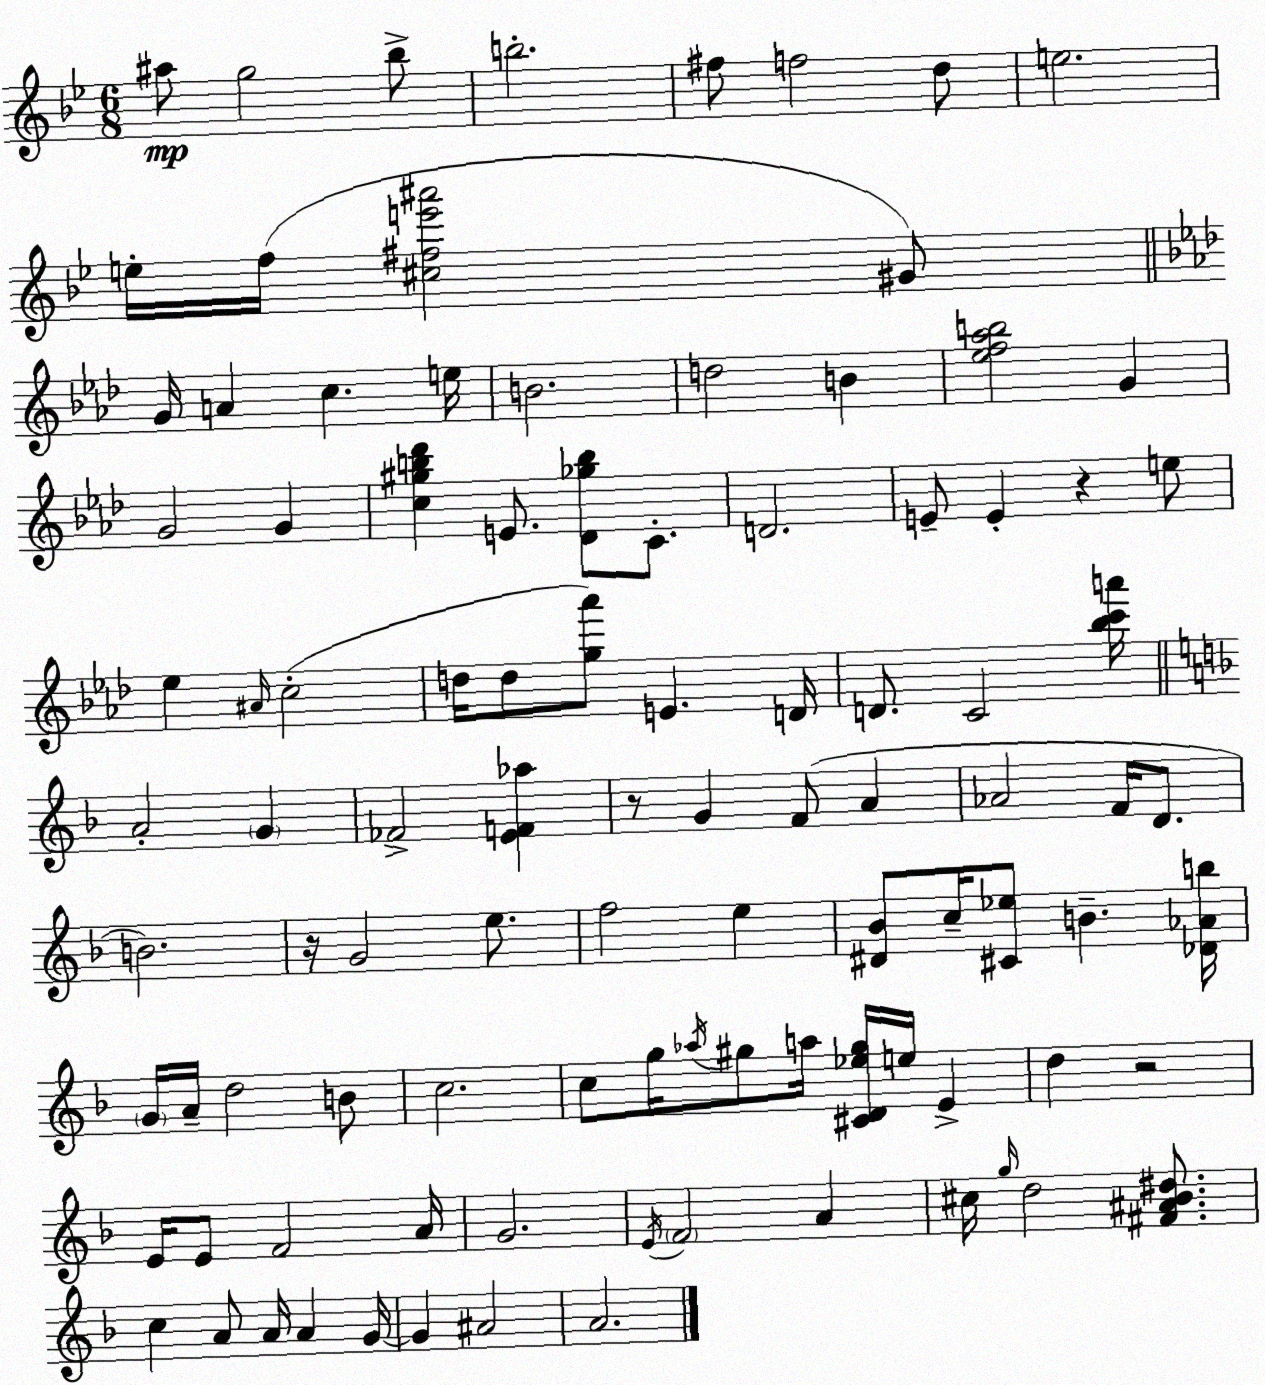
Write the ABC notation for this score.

X:1
T:
M:6/8
L:1/8
K:Gm
!mp!^a g4 !accent!b | .=b6 | ^f =f4 d | =e6 |
.=e/2 (f/2 [^c^f=e'^a']4 ^G) ||
K:Ab
G/2 =A2 c3 =e/2 | =B6 | =d4 =B2 | [efa=b]4 G2 |
G4 G2 | [c^g=bd']2 =E3/2 [D_g=b] .C3/2 | =D6 | !tenuto!=E .=E2 z2 =e |
e2 {^A/2} (.c4 | =d/2 =d [ga']) =E3 =D/2 | =D3/2 C4 [bc'=a']/2 ||
K:F
.A4 G2 | !accent!_F4 [E=F_a]2 | z G2 (F A2 | _A4 F/2 D3/2 |
=B6) | z/2 G4 e3/2 | f4 e2 | [^DB] !tenuto!c/2 [^C_e] !tenuto!=B3 [_D_A=b]/2 |
G/2 !tenuto!A/2 d4 =B | c6 | c g/2 {/_a/2} ^g =a/2 [^CD_e^g]/2 =e/2 !accent!=E2 | d2 z4 |
E/2 E F4 A/2 | G6 | {/E/2} F4 A2 | ^c/2 {g/2} d4 [^F^AB^d]3/2 |
c2 A A/2 A2 G/2- | G2 ^A4 | A6 |]